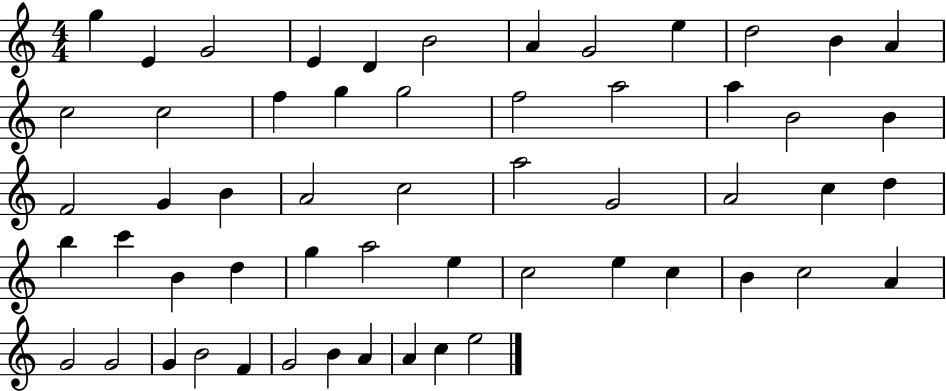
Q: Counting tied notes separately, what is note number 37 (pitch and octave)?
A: G5